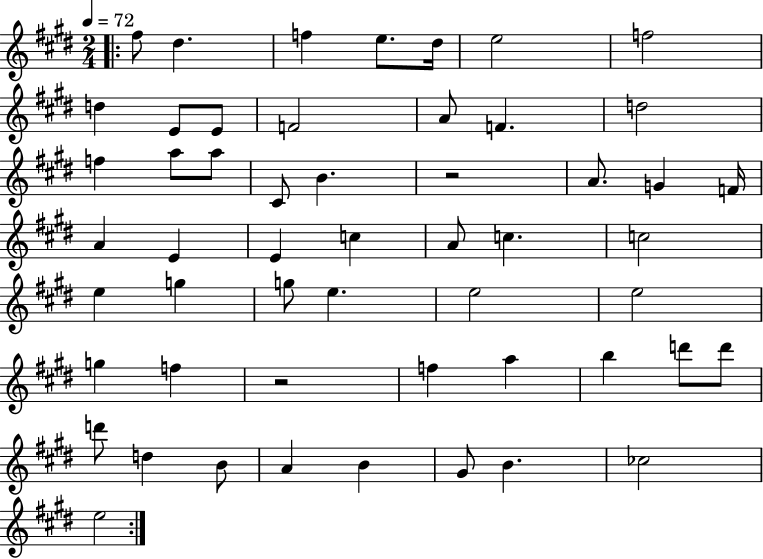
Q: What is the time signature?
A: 2/4